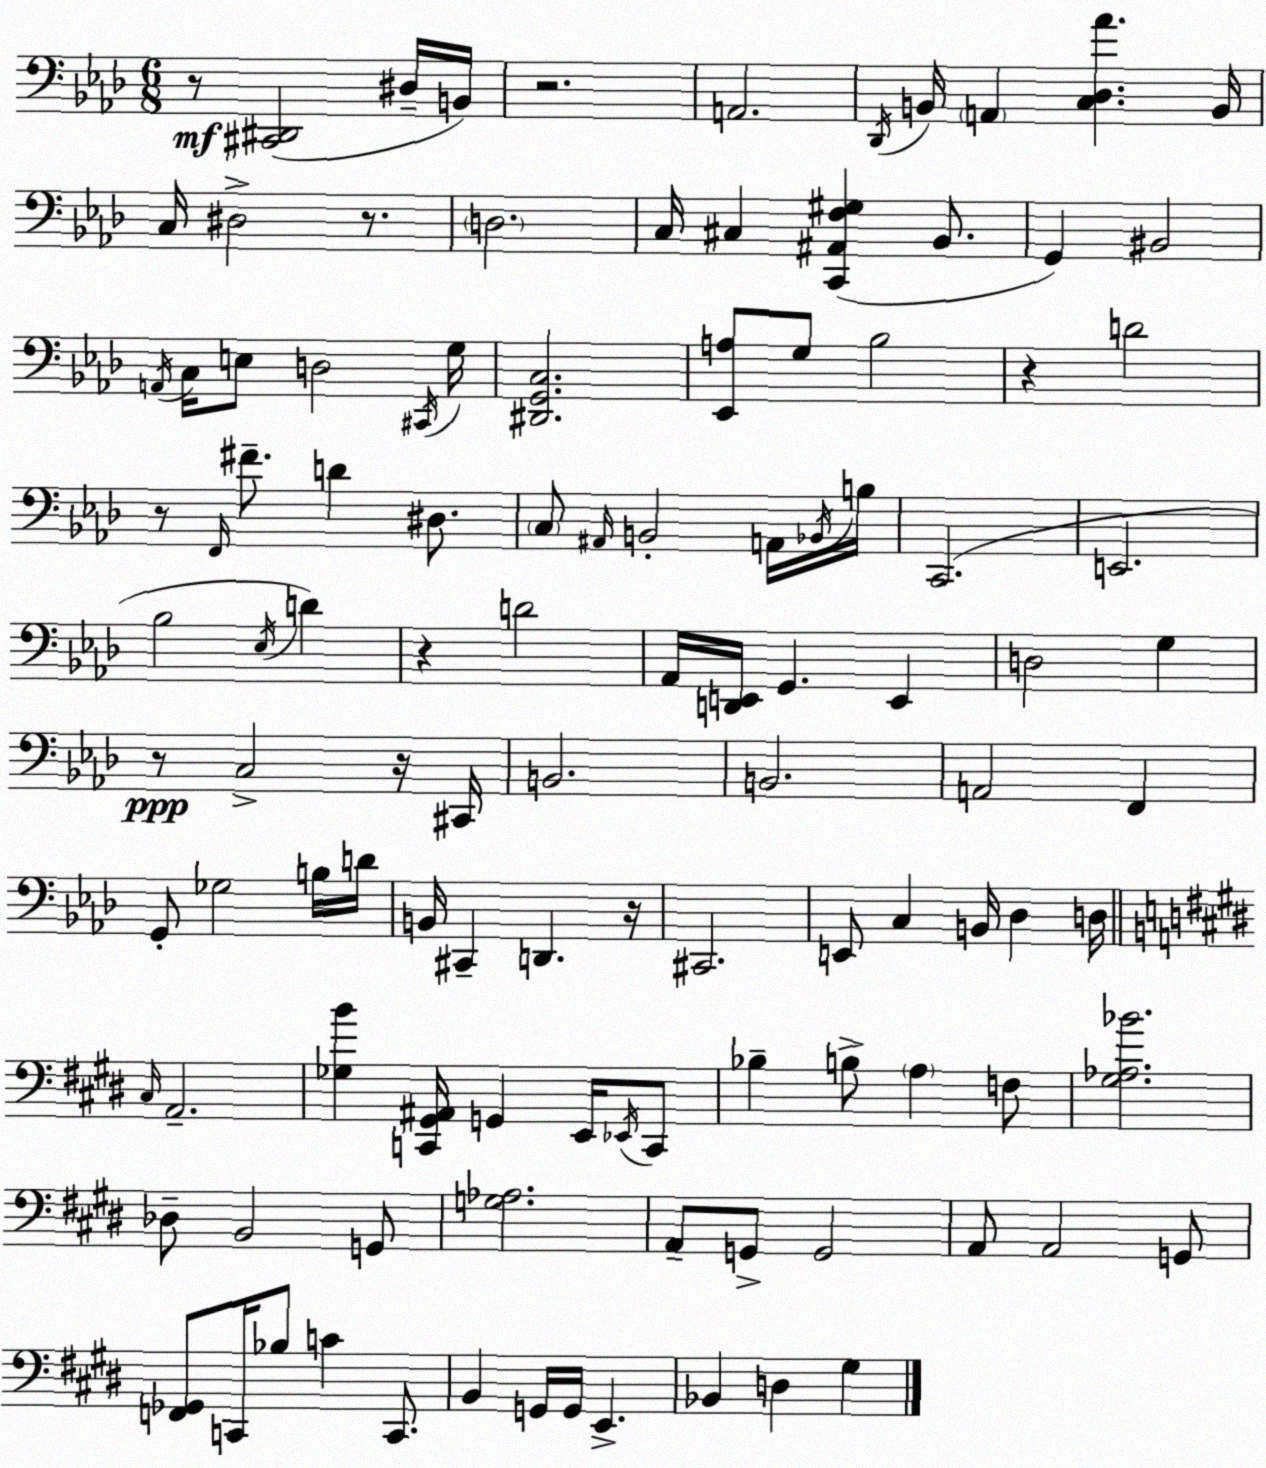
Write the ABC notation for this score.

X:1
T:
M:6/8
L:1/8
K:Ab clef=bass
!mf!z ([^C,,^D,,]4 !tenuto!^D,/2 =B,,/2) | z6 | =A,,6 | {/D,,/2} =B,,/2 =A,,2 [C,D,_A]3 =B,,/2 |
C,/2 !accent!^D,4 z3/2 | =D,6 | C,/2 ^C,2 ([=C,,^A,,F,^G,]2 B,,3/2 | G,,2) ^B,,4 |
{/=A,,/2} C,/2 =E, =D,4 {/^C,,/2} G,/2 | [^D,,G,,C,]6 | [E,,=A,] G, B,4 | z2 =D4 |
z {F,,/2} !tenuto!^F3/2 =D2 ^D,3/2 | C, {^A,,/2} .=B,,4 =A,,/2 {/_B,,/2} =B,/2 | (C,,6 | =E,,6 |
B,4 {/E,/2} =D2) | z2 =D4 | A,,/2 [=D,,=E,,]/2 G,,3 =E,,2 | =D,4 G,2 |
!ppp!z !accent!C,4 z/2 ^C,,/2 | =B,,6 | =B,,6 | =A,,4 F,,2 |
.G,, _G,4 =B,/2 =D/2 | =B,,/2 !tenuto!^C,,2 =D,,3 z/2 | ^C,,6 | =E,, C,2 =B,,/2 D,2 =D,/2 ||
K:E clef=bass
{C,/2} !tenuto!A,,6 | [_G,B]2 [=C,,^G,,^A,,]/2 =G,,2 E,,/2 {/_E,,/2} =C,, | !tenuto!_B,2 !accent!=B, A,2 =F, | [G,_A,_B]6 |
!tenuto!_D, B,,4 =G,, | [=G,_A,]6 | !tenuto!A,, !accent!=G,, =G,,4 | A,, A,,4 =G,, |
[=F,,_G,,] =C,,/2 _B, =C2 =C,,3/2 | B,,2 =G,,/2 =G,,/2 !accent!E,,3 | _B,,2 =D,2 G,2 |]